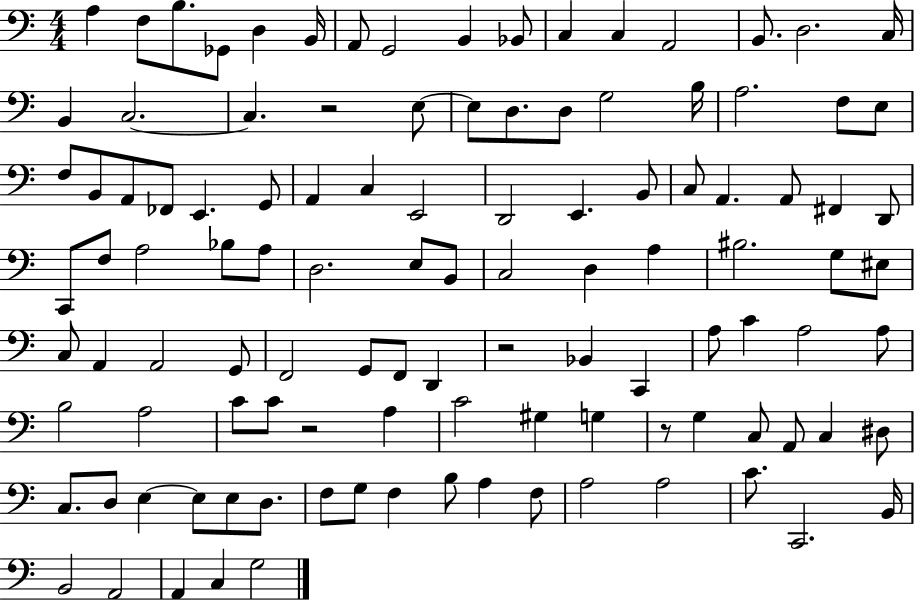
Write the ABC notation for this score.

X:1
T:
M:4/4
L:1/8
K:C clef=bass
A,2 F, B,3/2 _G,, D,2 B,,/2 | A,, G,,4 B,,2 _B,, | C,2 C,2 A,,4 | B,,3/2 D,6 C,/2 |
B,,2 C,6- | C,3 z4 E,- | E, D,3/2 D, G,4 B,/2 | A,6 F, E, |
F, B,, A,, _F,, E,,3 G,, | A,,2 C,2 E,,4 | D,,4 E,,3 B,, | C, A,,3 A,, ^F,,2 D,, |
C,, F, A,4 _B, A, | D,6 E, B,, | C,4 D,2 A,2 | ^B,6 G, ^E, |
C, A,,2 A,,4 G,, | F,,4 G,, F,, D,,2 | z4 _B,,2 C,,2 | A, C2 A,4 A, |
B,4 A,4 | C C z4 A,2 | C4 ^G,2 =G,2 | z G,2 C, A,, C,2 ^D, |
C,3/2 D, E,2- E, E, D,3/2 | F, G, F,2 B, A,2 F, | A,4 A,4 | C3/2 C,,6 B,,/2 |
B,,4 A,,4 | A,,2 C,2 G,4 |]